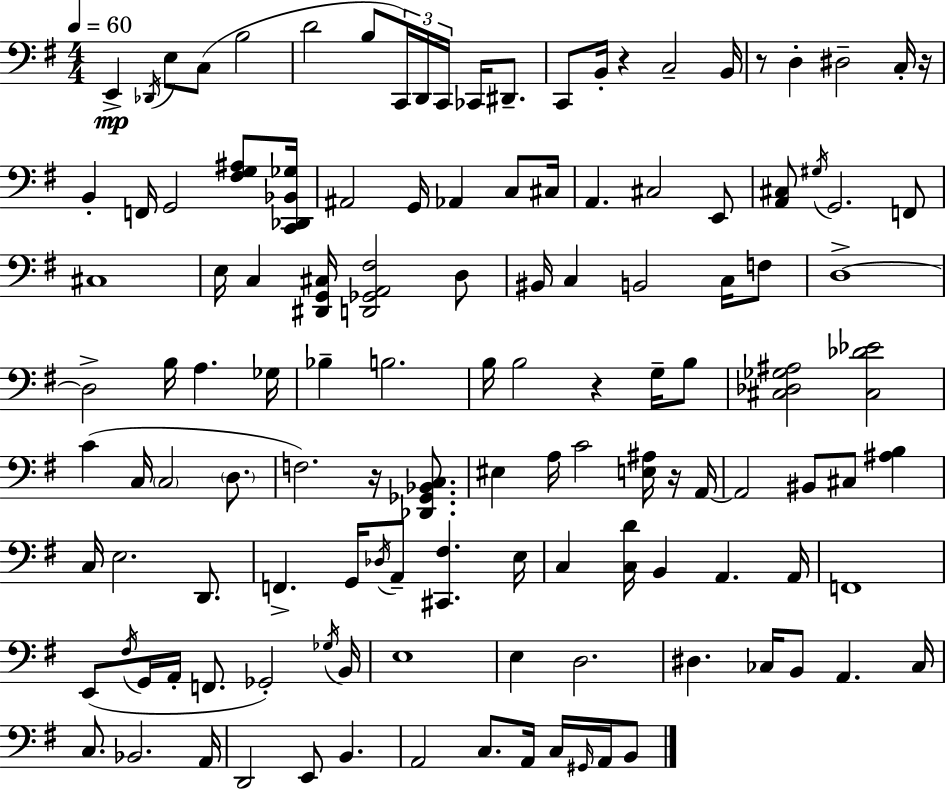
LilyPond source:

{
  \clef bass
  \numericTimeSignature
  \time 4/4
  \key e \minor
  \tempo 4 = 60
  e,4->\mp \acciaccatura { des,16 } e8 c8( b2 | d'2 b8 \tuplet 3/2 { c,16) d,16 c,16 } ces,16 dis,8.-- | c,8 b,16-. r4 c2-- b,16 | r8 d4-. dis2-- c16-. r16 | \break b,4-. f,16 g,2 <fis g ais>8 <c, des, bes, ges>16 | ais,2 g,16 aes,4 c8 cis16 | a,4. cis2 e,8 | <a, cis>8 \acciaccatura { gis16 } g,2. f,8 | \break cis1 | e16 c4 <dis, g, cis>16 <d, ges, a, fis>2 d8 | bis,16 c4 b,2 c16 f8 | d1->~ | \break d2-> b16 a4. ges16 | bes4-- b2. | b16 b2 r4 g16-- b8 | <cis des ges ais>2 <cis des' ees'>2 | \break c'4( c16 \parenthesize c2 \parenthesize d8. | f2.) r16 <des, ges, bes, c>8. | eis4 a16 c'2 <e ais>16 r16 a,16~ | a,2 bis,8 cis8 <ais b>4 | \break c16 e2. d,8. | f,4.-> g,16 \acciaccatura { des16 } a,8-- <cis, fis>4. e16 | c4 <c d'>16 b,4 a,4. a,16 | f,1 | \break e,8( \acciaccatura { fis16 } g,16 a,16-. f,8. ges,2-.) \acciaccatura { ges16 } b,16 | e1 | e4 d2. | dis4. ces16 b,8 a,4. ces16 | \break c8. bes,2. a,16 | d,2 e,8 b,4. | a,2 c8. a,16 c16 \grace { gis,16 } a,16 b,8 | \bar "|."
}